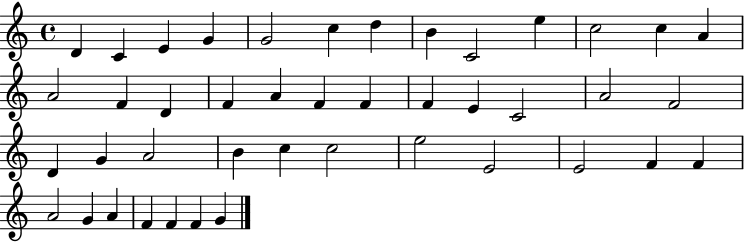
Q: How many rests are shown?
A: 0